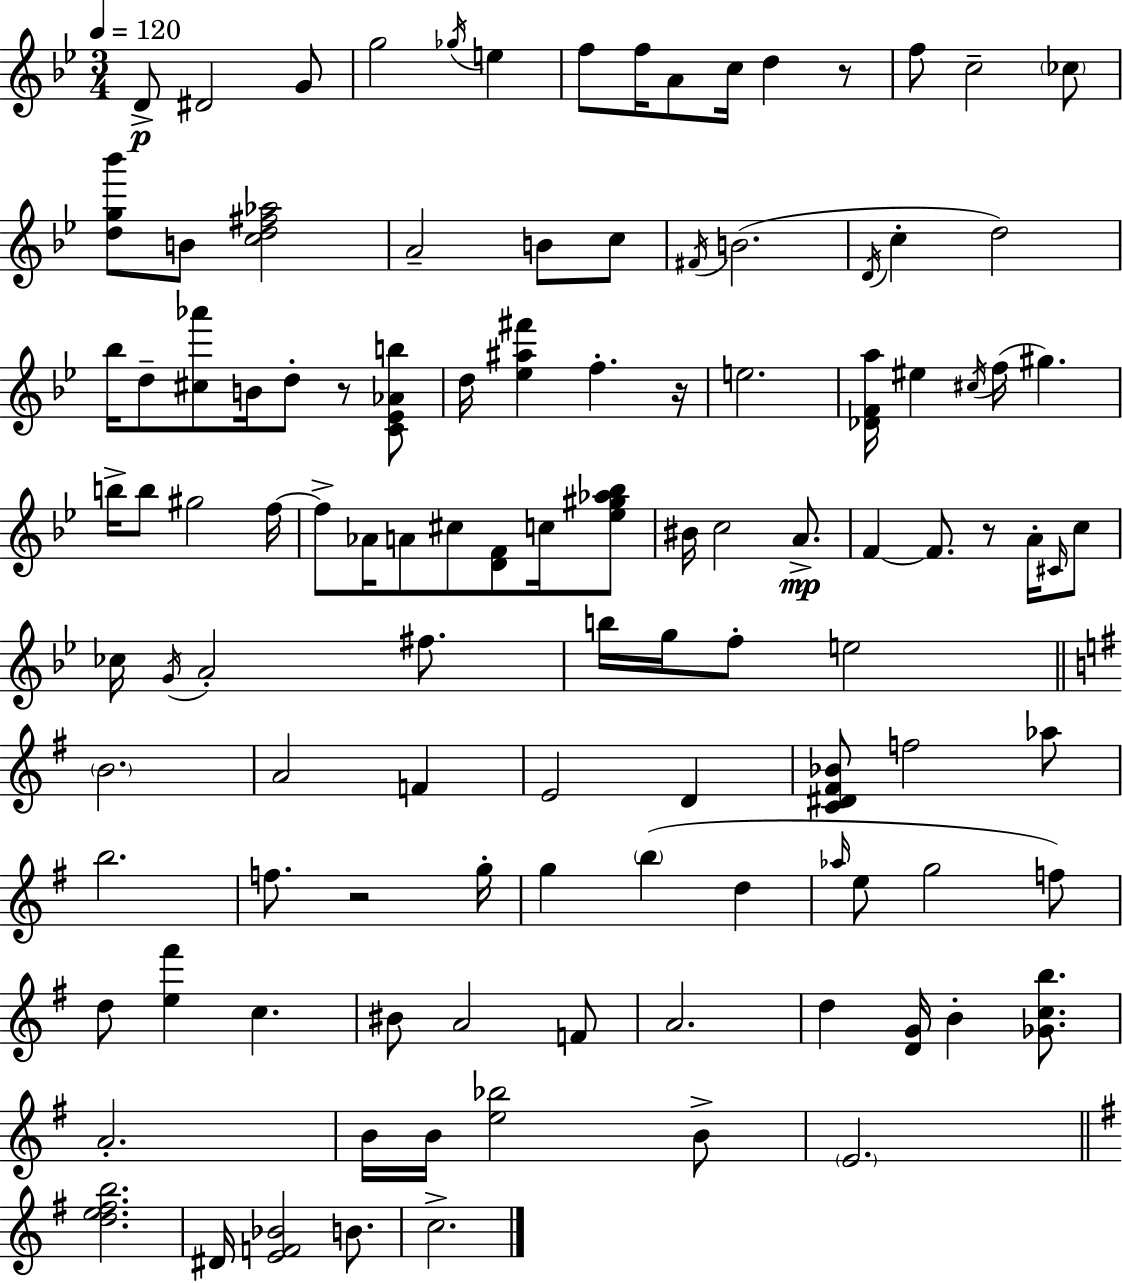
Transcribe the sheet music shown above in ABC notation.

X:1
T:
M:3/4
L:1/8
Q:1/4=120
K:Gm
!p!!accent!D ^D4 G | g4 {/_g/2} =e2 | f f/2 A c/2 d2 z | f !tenuto!c4 _c |
[dgb'] =B [cd^f_a]4 | !tenuto!A4 =B c | {/^F/2} (=B6 | {/D/2} .c2 d4) |
b/2 !tenuto!d [^c_a'] =B/2 .d z [=CE_A=b] | d/2 [e^a^f']2 .=f3 z/2 | =e6 | [_DFa]/2 ^e2 {/^c/2} (f/2 ^g3) |
!accent!=b/2 =b ^g4 f/2- | !accent!f _A/2 =A ^c [DF] =c/2 [e^g_ab] | ^B/2 c4 !mp!!accent!A3/2 | F2- F3/2 z .A/2 {^C/2} =c |
_c/2 {/G/2} .A4 ^f3/2 | =b/2 g/2 .f =e4 ||
K:G
B6 | A4 =F2 | E4 D2 | [C^DF_B] =f4 _a |
b6 | =f3/2 z4 .g/2 | g2 (b2 d2 | {_a/2} e g4 =f) |
d [ef']2 c3 | ^B A4 =F | A6 | d2 [DG]/2 .B2 [_Gcb]3/2 |
.A6 | B/2 B/2 [e_b]4 !accent!=B | E6 ||
K:G
[defb]6 | ^D/2 [E=F_B]4 =B3/2 | !accent!c6 |]